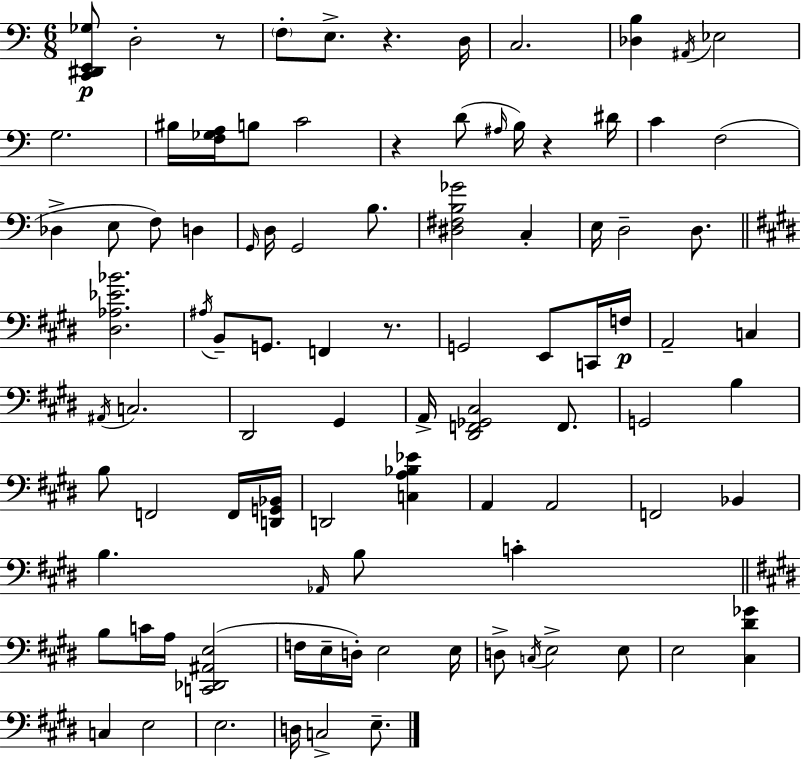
{
  \clef bass
  \numericTimeSignature
  \time 6/8
  \key c \major
  <c, dis, e, ges>8\p d2-. r8 | \parenthesize f8-. e8.-> r4. d16 | c2. | <des b>4 \acciaccatura { ais,16 } ees2 | \break g2. | bis16 <f ges a>16 b8 c'2 | r4 d'8( \grace { ais16 } b16) r4 dis'16 | c'4 f2( | \break des4-> e8 f8) d4 | \grace { g,16 } d16 g,2 b8. | <dis fis b ges'>2 c4-. | e16 d2-- d8. | \break \bar "||" \break \key e \major <dis aes ees' bes'>2. | \acciaccatura { ais16 } b,8-- g,8. f,4 r8. | g,2 e,8 c,16 f16\p | a,2-- c4 | \break \acciaccatura { ais,16 } c2. | dis,2 gis,4 | a,16-> <dis, f, ges, cis>2 f,8. | g,2 b4 | \break b8 f,2 f,16 <d, g, bes,>16 | d,2 <c a bes ees'>4 | a,4 a,2 | f,2 bes,4 | \break b4. \grace { aes,16 } b8 c'4-. | \bar "||" \break \key e \major b8 c'16 a16 <c, des, ais, e>2( | f16 e16-- d16-.) e2 e16 | d8-> \acciaccatura { c16 } e2-> e8 | e2 <cis dis' ges'>4 | \break c4 e2 | e2. | d16 c2-> e8.-- | \bar "|."
}